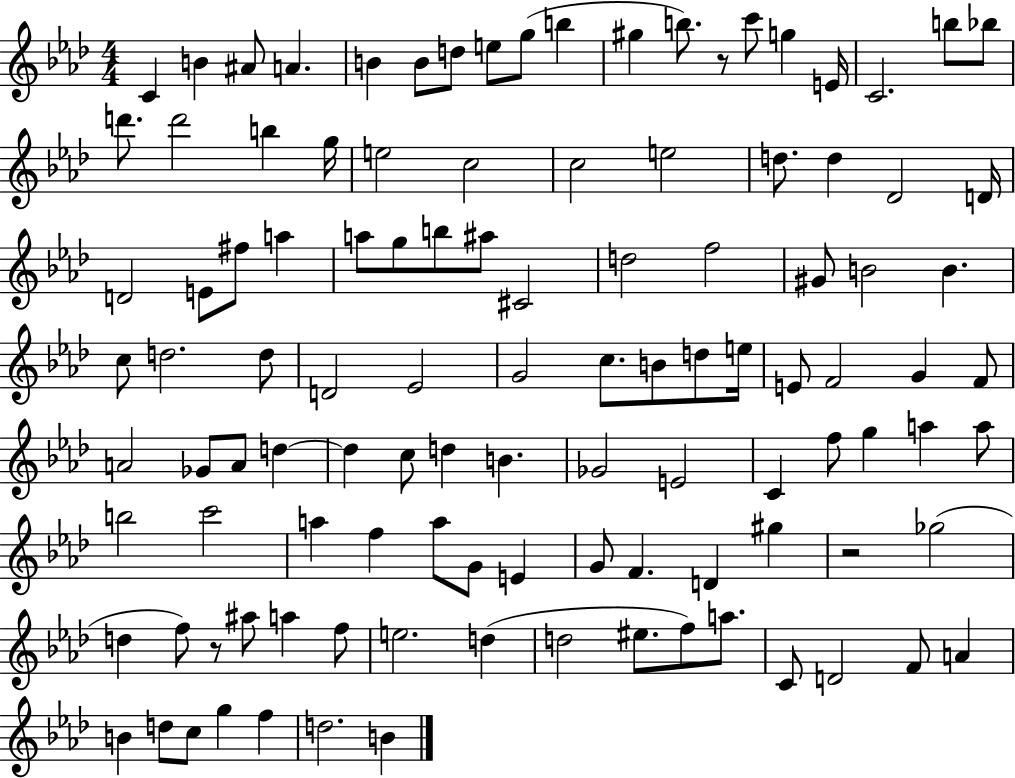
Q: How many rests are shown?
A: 3